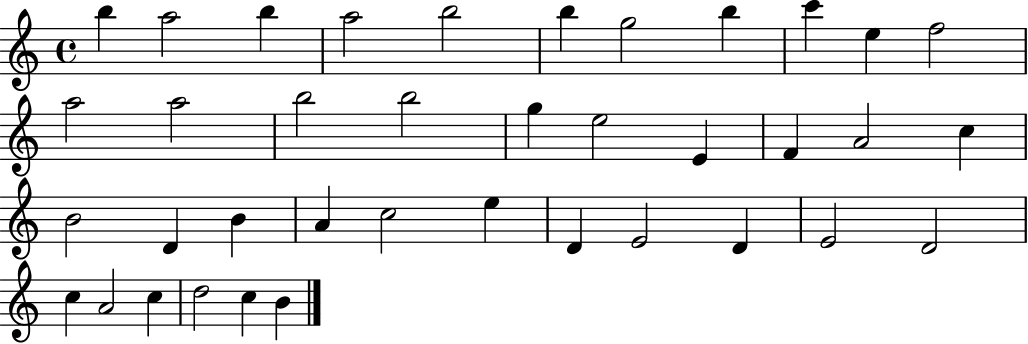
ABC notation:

X:1
T:
M:C
L:1/8
K:C
b2 a4 b2 | a4 b4 | b2 g4 b2 | c'2 e2 f4 |
a4 a4 | b4 b4 | g2 e4 E2 | F2 A4 c2 |
B4 D2 B2 | A2 c4 e2 | D2 E4 D2 | E4 D4 |
c2 A4 c2 | d4 c2 B2 |]